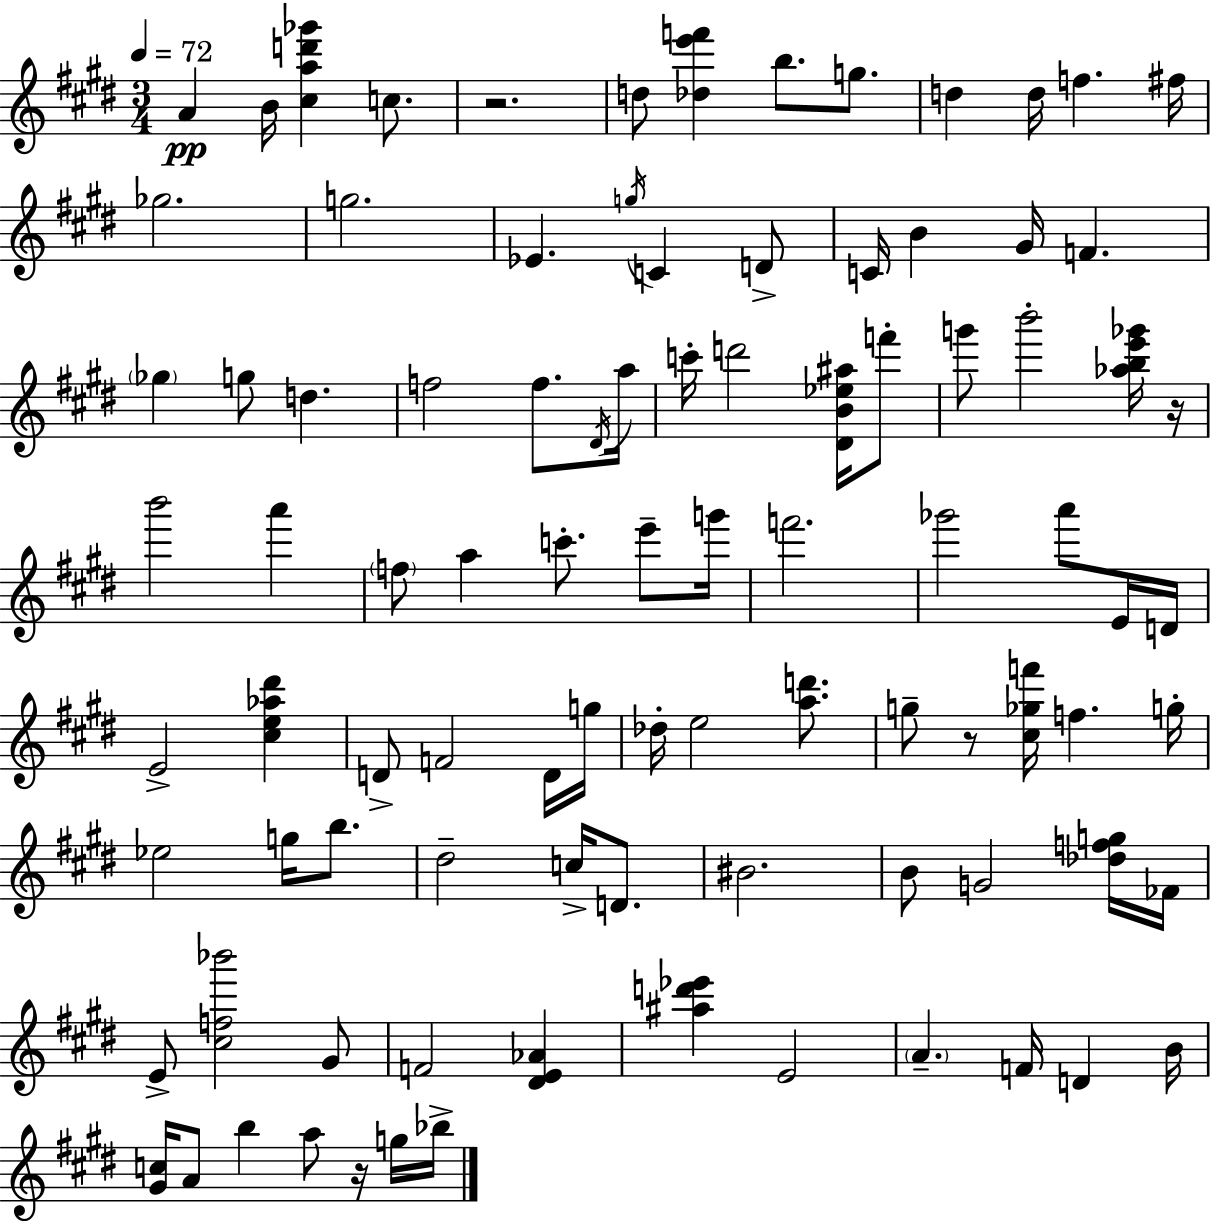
{
  \clef treble
  \numericTimeSignature
  \time 3/4
  \key e \major
  \tempo 4 = 72
  a'4\pp b'16 <cis'' a'' d''' ges'''>4 c''8. | r2. | d''8 <des'' e''' f'''>4 b''8. g''8. | d''4 d''16 f''4. fis''16 | \break ges''2. | g''2. | ees'4. \acciaccatura { g''16 } c'4 d'8-> | c'16 b'4 gis'16 f'4. | \break \parenthesize ges''4 g''8 d''4. | f''2 f''8. \acciaccatura { dis'16 } a''16 | c'''16-. d'''2 <dis' b' ees'' ais''>16 f'''8-. | g'''8 b'''2-. <aes'' b'' e''' ges'''>16 r16 | \break b'''2 a'''4 | \parenthesize f''8 a''4 c'''8.-. e'''8-- g'''16 | f'''2. | ges'''2 a'''8 e'16 d'16 | \break e'2-> <cis'' e'' aes'' dis'''>4 | d'8-> f'2 d'16 g''16 | des''16-. e''2 <a'' d'''>8. | g''8-- r8 <cis'' ges'' f'''>16 f''4. g''16-. | \break ees''2 g''16 b''8. | dis''2-- c''16-> d'8. | bis'2. | b'8 g'2 <des'' f'' g''>16 fes'16 | \break e'8-> <cis'' f'' bes'''>2 gis'8 | f'2 <dis' e' aes'>4 | <ais'' d''' ees'''>4 e'2 | \parenthesize a'4.-- f'16 d'4 b'16 | \break <gis' c''>16 a'8 b''4 a''8 r16 g''16 bes''16-> | \bar "|."
}